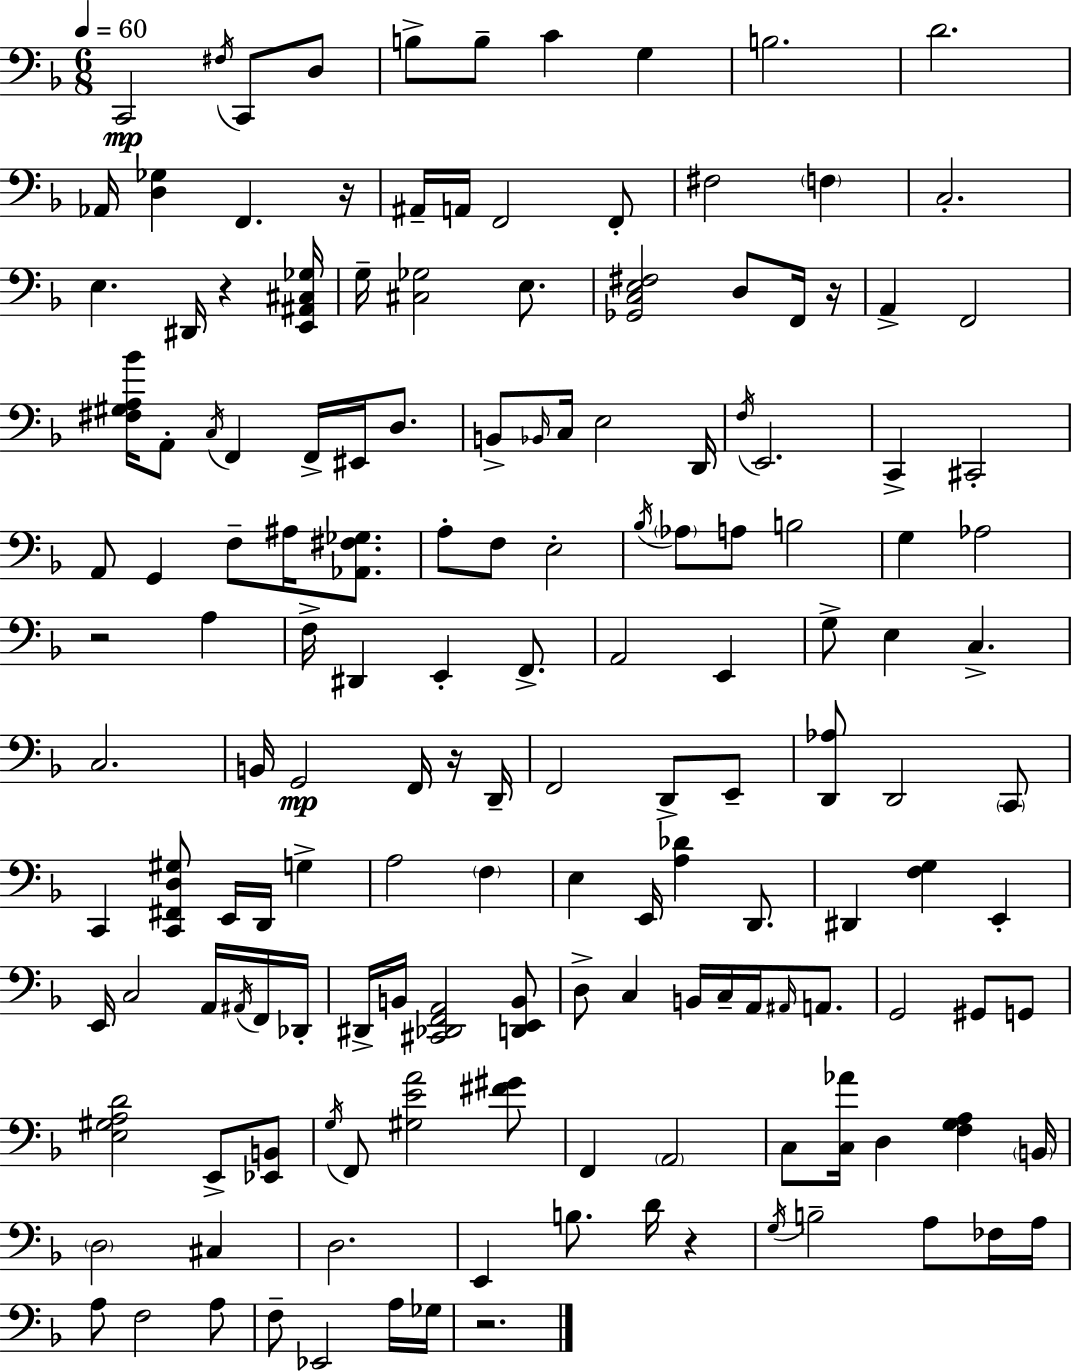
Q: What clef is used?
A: bass